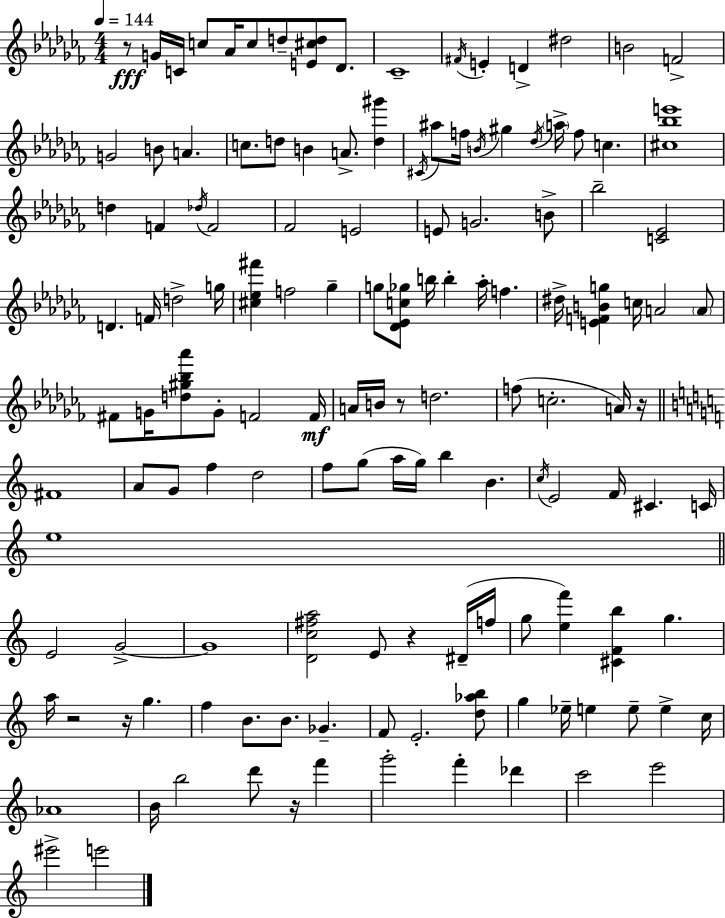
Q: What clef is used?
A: treble